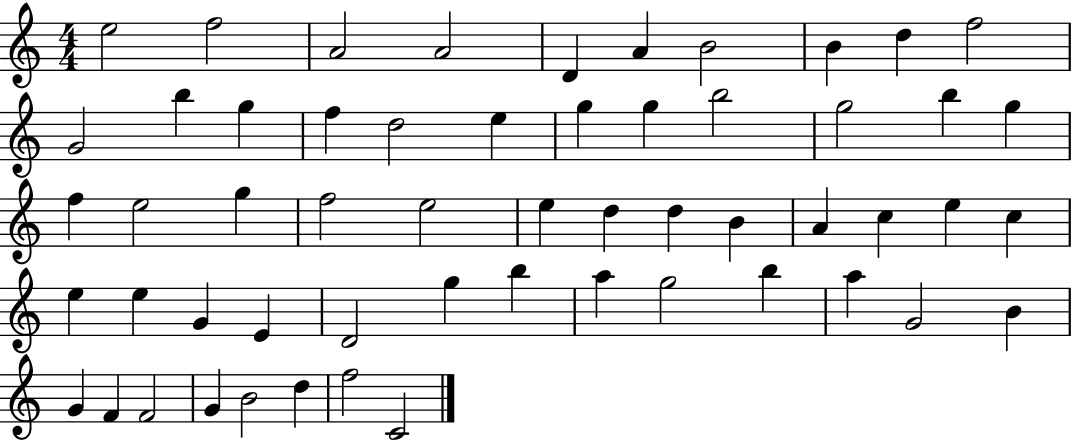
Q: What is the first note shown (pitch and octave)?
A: E5